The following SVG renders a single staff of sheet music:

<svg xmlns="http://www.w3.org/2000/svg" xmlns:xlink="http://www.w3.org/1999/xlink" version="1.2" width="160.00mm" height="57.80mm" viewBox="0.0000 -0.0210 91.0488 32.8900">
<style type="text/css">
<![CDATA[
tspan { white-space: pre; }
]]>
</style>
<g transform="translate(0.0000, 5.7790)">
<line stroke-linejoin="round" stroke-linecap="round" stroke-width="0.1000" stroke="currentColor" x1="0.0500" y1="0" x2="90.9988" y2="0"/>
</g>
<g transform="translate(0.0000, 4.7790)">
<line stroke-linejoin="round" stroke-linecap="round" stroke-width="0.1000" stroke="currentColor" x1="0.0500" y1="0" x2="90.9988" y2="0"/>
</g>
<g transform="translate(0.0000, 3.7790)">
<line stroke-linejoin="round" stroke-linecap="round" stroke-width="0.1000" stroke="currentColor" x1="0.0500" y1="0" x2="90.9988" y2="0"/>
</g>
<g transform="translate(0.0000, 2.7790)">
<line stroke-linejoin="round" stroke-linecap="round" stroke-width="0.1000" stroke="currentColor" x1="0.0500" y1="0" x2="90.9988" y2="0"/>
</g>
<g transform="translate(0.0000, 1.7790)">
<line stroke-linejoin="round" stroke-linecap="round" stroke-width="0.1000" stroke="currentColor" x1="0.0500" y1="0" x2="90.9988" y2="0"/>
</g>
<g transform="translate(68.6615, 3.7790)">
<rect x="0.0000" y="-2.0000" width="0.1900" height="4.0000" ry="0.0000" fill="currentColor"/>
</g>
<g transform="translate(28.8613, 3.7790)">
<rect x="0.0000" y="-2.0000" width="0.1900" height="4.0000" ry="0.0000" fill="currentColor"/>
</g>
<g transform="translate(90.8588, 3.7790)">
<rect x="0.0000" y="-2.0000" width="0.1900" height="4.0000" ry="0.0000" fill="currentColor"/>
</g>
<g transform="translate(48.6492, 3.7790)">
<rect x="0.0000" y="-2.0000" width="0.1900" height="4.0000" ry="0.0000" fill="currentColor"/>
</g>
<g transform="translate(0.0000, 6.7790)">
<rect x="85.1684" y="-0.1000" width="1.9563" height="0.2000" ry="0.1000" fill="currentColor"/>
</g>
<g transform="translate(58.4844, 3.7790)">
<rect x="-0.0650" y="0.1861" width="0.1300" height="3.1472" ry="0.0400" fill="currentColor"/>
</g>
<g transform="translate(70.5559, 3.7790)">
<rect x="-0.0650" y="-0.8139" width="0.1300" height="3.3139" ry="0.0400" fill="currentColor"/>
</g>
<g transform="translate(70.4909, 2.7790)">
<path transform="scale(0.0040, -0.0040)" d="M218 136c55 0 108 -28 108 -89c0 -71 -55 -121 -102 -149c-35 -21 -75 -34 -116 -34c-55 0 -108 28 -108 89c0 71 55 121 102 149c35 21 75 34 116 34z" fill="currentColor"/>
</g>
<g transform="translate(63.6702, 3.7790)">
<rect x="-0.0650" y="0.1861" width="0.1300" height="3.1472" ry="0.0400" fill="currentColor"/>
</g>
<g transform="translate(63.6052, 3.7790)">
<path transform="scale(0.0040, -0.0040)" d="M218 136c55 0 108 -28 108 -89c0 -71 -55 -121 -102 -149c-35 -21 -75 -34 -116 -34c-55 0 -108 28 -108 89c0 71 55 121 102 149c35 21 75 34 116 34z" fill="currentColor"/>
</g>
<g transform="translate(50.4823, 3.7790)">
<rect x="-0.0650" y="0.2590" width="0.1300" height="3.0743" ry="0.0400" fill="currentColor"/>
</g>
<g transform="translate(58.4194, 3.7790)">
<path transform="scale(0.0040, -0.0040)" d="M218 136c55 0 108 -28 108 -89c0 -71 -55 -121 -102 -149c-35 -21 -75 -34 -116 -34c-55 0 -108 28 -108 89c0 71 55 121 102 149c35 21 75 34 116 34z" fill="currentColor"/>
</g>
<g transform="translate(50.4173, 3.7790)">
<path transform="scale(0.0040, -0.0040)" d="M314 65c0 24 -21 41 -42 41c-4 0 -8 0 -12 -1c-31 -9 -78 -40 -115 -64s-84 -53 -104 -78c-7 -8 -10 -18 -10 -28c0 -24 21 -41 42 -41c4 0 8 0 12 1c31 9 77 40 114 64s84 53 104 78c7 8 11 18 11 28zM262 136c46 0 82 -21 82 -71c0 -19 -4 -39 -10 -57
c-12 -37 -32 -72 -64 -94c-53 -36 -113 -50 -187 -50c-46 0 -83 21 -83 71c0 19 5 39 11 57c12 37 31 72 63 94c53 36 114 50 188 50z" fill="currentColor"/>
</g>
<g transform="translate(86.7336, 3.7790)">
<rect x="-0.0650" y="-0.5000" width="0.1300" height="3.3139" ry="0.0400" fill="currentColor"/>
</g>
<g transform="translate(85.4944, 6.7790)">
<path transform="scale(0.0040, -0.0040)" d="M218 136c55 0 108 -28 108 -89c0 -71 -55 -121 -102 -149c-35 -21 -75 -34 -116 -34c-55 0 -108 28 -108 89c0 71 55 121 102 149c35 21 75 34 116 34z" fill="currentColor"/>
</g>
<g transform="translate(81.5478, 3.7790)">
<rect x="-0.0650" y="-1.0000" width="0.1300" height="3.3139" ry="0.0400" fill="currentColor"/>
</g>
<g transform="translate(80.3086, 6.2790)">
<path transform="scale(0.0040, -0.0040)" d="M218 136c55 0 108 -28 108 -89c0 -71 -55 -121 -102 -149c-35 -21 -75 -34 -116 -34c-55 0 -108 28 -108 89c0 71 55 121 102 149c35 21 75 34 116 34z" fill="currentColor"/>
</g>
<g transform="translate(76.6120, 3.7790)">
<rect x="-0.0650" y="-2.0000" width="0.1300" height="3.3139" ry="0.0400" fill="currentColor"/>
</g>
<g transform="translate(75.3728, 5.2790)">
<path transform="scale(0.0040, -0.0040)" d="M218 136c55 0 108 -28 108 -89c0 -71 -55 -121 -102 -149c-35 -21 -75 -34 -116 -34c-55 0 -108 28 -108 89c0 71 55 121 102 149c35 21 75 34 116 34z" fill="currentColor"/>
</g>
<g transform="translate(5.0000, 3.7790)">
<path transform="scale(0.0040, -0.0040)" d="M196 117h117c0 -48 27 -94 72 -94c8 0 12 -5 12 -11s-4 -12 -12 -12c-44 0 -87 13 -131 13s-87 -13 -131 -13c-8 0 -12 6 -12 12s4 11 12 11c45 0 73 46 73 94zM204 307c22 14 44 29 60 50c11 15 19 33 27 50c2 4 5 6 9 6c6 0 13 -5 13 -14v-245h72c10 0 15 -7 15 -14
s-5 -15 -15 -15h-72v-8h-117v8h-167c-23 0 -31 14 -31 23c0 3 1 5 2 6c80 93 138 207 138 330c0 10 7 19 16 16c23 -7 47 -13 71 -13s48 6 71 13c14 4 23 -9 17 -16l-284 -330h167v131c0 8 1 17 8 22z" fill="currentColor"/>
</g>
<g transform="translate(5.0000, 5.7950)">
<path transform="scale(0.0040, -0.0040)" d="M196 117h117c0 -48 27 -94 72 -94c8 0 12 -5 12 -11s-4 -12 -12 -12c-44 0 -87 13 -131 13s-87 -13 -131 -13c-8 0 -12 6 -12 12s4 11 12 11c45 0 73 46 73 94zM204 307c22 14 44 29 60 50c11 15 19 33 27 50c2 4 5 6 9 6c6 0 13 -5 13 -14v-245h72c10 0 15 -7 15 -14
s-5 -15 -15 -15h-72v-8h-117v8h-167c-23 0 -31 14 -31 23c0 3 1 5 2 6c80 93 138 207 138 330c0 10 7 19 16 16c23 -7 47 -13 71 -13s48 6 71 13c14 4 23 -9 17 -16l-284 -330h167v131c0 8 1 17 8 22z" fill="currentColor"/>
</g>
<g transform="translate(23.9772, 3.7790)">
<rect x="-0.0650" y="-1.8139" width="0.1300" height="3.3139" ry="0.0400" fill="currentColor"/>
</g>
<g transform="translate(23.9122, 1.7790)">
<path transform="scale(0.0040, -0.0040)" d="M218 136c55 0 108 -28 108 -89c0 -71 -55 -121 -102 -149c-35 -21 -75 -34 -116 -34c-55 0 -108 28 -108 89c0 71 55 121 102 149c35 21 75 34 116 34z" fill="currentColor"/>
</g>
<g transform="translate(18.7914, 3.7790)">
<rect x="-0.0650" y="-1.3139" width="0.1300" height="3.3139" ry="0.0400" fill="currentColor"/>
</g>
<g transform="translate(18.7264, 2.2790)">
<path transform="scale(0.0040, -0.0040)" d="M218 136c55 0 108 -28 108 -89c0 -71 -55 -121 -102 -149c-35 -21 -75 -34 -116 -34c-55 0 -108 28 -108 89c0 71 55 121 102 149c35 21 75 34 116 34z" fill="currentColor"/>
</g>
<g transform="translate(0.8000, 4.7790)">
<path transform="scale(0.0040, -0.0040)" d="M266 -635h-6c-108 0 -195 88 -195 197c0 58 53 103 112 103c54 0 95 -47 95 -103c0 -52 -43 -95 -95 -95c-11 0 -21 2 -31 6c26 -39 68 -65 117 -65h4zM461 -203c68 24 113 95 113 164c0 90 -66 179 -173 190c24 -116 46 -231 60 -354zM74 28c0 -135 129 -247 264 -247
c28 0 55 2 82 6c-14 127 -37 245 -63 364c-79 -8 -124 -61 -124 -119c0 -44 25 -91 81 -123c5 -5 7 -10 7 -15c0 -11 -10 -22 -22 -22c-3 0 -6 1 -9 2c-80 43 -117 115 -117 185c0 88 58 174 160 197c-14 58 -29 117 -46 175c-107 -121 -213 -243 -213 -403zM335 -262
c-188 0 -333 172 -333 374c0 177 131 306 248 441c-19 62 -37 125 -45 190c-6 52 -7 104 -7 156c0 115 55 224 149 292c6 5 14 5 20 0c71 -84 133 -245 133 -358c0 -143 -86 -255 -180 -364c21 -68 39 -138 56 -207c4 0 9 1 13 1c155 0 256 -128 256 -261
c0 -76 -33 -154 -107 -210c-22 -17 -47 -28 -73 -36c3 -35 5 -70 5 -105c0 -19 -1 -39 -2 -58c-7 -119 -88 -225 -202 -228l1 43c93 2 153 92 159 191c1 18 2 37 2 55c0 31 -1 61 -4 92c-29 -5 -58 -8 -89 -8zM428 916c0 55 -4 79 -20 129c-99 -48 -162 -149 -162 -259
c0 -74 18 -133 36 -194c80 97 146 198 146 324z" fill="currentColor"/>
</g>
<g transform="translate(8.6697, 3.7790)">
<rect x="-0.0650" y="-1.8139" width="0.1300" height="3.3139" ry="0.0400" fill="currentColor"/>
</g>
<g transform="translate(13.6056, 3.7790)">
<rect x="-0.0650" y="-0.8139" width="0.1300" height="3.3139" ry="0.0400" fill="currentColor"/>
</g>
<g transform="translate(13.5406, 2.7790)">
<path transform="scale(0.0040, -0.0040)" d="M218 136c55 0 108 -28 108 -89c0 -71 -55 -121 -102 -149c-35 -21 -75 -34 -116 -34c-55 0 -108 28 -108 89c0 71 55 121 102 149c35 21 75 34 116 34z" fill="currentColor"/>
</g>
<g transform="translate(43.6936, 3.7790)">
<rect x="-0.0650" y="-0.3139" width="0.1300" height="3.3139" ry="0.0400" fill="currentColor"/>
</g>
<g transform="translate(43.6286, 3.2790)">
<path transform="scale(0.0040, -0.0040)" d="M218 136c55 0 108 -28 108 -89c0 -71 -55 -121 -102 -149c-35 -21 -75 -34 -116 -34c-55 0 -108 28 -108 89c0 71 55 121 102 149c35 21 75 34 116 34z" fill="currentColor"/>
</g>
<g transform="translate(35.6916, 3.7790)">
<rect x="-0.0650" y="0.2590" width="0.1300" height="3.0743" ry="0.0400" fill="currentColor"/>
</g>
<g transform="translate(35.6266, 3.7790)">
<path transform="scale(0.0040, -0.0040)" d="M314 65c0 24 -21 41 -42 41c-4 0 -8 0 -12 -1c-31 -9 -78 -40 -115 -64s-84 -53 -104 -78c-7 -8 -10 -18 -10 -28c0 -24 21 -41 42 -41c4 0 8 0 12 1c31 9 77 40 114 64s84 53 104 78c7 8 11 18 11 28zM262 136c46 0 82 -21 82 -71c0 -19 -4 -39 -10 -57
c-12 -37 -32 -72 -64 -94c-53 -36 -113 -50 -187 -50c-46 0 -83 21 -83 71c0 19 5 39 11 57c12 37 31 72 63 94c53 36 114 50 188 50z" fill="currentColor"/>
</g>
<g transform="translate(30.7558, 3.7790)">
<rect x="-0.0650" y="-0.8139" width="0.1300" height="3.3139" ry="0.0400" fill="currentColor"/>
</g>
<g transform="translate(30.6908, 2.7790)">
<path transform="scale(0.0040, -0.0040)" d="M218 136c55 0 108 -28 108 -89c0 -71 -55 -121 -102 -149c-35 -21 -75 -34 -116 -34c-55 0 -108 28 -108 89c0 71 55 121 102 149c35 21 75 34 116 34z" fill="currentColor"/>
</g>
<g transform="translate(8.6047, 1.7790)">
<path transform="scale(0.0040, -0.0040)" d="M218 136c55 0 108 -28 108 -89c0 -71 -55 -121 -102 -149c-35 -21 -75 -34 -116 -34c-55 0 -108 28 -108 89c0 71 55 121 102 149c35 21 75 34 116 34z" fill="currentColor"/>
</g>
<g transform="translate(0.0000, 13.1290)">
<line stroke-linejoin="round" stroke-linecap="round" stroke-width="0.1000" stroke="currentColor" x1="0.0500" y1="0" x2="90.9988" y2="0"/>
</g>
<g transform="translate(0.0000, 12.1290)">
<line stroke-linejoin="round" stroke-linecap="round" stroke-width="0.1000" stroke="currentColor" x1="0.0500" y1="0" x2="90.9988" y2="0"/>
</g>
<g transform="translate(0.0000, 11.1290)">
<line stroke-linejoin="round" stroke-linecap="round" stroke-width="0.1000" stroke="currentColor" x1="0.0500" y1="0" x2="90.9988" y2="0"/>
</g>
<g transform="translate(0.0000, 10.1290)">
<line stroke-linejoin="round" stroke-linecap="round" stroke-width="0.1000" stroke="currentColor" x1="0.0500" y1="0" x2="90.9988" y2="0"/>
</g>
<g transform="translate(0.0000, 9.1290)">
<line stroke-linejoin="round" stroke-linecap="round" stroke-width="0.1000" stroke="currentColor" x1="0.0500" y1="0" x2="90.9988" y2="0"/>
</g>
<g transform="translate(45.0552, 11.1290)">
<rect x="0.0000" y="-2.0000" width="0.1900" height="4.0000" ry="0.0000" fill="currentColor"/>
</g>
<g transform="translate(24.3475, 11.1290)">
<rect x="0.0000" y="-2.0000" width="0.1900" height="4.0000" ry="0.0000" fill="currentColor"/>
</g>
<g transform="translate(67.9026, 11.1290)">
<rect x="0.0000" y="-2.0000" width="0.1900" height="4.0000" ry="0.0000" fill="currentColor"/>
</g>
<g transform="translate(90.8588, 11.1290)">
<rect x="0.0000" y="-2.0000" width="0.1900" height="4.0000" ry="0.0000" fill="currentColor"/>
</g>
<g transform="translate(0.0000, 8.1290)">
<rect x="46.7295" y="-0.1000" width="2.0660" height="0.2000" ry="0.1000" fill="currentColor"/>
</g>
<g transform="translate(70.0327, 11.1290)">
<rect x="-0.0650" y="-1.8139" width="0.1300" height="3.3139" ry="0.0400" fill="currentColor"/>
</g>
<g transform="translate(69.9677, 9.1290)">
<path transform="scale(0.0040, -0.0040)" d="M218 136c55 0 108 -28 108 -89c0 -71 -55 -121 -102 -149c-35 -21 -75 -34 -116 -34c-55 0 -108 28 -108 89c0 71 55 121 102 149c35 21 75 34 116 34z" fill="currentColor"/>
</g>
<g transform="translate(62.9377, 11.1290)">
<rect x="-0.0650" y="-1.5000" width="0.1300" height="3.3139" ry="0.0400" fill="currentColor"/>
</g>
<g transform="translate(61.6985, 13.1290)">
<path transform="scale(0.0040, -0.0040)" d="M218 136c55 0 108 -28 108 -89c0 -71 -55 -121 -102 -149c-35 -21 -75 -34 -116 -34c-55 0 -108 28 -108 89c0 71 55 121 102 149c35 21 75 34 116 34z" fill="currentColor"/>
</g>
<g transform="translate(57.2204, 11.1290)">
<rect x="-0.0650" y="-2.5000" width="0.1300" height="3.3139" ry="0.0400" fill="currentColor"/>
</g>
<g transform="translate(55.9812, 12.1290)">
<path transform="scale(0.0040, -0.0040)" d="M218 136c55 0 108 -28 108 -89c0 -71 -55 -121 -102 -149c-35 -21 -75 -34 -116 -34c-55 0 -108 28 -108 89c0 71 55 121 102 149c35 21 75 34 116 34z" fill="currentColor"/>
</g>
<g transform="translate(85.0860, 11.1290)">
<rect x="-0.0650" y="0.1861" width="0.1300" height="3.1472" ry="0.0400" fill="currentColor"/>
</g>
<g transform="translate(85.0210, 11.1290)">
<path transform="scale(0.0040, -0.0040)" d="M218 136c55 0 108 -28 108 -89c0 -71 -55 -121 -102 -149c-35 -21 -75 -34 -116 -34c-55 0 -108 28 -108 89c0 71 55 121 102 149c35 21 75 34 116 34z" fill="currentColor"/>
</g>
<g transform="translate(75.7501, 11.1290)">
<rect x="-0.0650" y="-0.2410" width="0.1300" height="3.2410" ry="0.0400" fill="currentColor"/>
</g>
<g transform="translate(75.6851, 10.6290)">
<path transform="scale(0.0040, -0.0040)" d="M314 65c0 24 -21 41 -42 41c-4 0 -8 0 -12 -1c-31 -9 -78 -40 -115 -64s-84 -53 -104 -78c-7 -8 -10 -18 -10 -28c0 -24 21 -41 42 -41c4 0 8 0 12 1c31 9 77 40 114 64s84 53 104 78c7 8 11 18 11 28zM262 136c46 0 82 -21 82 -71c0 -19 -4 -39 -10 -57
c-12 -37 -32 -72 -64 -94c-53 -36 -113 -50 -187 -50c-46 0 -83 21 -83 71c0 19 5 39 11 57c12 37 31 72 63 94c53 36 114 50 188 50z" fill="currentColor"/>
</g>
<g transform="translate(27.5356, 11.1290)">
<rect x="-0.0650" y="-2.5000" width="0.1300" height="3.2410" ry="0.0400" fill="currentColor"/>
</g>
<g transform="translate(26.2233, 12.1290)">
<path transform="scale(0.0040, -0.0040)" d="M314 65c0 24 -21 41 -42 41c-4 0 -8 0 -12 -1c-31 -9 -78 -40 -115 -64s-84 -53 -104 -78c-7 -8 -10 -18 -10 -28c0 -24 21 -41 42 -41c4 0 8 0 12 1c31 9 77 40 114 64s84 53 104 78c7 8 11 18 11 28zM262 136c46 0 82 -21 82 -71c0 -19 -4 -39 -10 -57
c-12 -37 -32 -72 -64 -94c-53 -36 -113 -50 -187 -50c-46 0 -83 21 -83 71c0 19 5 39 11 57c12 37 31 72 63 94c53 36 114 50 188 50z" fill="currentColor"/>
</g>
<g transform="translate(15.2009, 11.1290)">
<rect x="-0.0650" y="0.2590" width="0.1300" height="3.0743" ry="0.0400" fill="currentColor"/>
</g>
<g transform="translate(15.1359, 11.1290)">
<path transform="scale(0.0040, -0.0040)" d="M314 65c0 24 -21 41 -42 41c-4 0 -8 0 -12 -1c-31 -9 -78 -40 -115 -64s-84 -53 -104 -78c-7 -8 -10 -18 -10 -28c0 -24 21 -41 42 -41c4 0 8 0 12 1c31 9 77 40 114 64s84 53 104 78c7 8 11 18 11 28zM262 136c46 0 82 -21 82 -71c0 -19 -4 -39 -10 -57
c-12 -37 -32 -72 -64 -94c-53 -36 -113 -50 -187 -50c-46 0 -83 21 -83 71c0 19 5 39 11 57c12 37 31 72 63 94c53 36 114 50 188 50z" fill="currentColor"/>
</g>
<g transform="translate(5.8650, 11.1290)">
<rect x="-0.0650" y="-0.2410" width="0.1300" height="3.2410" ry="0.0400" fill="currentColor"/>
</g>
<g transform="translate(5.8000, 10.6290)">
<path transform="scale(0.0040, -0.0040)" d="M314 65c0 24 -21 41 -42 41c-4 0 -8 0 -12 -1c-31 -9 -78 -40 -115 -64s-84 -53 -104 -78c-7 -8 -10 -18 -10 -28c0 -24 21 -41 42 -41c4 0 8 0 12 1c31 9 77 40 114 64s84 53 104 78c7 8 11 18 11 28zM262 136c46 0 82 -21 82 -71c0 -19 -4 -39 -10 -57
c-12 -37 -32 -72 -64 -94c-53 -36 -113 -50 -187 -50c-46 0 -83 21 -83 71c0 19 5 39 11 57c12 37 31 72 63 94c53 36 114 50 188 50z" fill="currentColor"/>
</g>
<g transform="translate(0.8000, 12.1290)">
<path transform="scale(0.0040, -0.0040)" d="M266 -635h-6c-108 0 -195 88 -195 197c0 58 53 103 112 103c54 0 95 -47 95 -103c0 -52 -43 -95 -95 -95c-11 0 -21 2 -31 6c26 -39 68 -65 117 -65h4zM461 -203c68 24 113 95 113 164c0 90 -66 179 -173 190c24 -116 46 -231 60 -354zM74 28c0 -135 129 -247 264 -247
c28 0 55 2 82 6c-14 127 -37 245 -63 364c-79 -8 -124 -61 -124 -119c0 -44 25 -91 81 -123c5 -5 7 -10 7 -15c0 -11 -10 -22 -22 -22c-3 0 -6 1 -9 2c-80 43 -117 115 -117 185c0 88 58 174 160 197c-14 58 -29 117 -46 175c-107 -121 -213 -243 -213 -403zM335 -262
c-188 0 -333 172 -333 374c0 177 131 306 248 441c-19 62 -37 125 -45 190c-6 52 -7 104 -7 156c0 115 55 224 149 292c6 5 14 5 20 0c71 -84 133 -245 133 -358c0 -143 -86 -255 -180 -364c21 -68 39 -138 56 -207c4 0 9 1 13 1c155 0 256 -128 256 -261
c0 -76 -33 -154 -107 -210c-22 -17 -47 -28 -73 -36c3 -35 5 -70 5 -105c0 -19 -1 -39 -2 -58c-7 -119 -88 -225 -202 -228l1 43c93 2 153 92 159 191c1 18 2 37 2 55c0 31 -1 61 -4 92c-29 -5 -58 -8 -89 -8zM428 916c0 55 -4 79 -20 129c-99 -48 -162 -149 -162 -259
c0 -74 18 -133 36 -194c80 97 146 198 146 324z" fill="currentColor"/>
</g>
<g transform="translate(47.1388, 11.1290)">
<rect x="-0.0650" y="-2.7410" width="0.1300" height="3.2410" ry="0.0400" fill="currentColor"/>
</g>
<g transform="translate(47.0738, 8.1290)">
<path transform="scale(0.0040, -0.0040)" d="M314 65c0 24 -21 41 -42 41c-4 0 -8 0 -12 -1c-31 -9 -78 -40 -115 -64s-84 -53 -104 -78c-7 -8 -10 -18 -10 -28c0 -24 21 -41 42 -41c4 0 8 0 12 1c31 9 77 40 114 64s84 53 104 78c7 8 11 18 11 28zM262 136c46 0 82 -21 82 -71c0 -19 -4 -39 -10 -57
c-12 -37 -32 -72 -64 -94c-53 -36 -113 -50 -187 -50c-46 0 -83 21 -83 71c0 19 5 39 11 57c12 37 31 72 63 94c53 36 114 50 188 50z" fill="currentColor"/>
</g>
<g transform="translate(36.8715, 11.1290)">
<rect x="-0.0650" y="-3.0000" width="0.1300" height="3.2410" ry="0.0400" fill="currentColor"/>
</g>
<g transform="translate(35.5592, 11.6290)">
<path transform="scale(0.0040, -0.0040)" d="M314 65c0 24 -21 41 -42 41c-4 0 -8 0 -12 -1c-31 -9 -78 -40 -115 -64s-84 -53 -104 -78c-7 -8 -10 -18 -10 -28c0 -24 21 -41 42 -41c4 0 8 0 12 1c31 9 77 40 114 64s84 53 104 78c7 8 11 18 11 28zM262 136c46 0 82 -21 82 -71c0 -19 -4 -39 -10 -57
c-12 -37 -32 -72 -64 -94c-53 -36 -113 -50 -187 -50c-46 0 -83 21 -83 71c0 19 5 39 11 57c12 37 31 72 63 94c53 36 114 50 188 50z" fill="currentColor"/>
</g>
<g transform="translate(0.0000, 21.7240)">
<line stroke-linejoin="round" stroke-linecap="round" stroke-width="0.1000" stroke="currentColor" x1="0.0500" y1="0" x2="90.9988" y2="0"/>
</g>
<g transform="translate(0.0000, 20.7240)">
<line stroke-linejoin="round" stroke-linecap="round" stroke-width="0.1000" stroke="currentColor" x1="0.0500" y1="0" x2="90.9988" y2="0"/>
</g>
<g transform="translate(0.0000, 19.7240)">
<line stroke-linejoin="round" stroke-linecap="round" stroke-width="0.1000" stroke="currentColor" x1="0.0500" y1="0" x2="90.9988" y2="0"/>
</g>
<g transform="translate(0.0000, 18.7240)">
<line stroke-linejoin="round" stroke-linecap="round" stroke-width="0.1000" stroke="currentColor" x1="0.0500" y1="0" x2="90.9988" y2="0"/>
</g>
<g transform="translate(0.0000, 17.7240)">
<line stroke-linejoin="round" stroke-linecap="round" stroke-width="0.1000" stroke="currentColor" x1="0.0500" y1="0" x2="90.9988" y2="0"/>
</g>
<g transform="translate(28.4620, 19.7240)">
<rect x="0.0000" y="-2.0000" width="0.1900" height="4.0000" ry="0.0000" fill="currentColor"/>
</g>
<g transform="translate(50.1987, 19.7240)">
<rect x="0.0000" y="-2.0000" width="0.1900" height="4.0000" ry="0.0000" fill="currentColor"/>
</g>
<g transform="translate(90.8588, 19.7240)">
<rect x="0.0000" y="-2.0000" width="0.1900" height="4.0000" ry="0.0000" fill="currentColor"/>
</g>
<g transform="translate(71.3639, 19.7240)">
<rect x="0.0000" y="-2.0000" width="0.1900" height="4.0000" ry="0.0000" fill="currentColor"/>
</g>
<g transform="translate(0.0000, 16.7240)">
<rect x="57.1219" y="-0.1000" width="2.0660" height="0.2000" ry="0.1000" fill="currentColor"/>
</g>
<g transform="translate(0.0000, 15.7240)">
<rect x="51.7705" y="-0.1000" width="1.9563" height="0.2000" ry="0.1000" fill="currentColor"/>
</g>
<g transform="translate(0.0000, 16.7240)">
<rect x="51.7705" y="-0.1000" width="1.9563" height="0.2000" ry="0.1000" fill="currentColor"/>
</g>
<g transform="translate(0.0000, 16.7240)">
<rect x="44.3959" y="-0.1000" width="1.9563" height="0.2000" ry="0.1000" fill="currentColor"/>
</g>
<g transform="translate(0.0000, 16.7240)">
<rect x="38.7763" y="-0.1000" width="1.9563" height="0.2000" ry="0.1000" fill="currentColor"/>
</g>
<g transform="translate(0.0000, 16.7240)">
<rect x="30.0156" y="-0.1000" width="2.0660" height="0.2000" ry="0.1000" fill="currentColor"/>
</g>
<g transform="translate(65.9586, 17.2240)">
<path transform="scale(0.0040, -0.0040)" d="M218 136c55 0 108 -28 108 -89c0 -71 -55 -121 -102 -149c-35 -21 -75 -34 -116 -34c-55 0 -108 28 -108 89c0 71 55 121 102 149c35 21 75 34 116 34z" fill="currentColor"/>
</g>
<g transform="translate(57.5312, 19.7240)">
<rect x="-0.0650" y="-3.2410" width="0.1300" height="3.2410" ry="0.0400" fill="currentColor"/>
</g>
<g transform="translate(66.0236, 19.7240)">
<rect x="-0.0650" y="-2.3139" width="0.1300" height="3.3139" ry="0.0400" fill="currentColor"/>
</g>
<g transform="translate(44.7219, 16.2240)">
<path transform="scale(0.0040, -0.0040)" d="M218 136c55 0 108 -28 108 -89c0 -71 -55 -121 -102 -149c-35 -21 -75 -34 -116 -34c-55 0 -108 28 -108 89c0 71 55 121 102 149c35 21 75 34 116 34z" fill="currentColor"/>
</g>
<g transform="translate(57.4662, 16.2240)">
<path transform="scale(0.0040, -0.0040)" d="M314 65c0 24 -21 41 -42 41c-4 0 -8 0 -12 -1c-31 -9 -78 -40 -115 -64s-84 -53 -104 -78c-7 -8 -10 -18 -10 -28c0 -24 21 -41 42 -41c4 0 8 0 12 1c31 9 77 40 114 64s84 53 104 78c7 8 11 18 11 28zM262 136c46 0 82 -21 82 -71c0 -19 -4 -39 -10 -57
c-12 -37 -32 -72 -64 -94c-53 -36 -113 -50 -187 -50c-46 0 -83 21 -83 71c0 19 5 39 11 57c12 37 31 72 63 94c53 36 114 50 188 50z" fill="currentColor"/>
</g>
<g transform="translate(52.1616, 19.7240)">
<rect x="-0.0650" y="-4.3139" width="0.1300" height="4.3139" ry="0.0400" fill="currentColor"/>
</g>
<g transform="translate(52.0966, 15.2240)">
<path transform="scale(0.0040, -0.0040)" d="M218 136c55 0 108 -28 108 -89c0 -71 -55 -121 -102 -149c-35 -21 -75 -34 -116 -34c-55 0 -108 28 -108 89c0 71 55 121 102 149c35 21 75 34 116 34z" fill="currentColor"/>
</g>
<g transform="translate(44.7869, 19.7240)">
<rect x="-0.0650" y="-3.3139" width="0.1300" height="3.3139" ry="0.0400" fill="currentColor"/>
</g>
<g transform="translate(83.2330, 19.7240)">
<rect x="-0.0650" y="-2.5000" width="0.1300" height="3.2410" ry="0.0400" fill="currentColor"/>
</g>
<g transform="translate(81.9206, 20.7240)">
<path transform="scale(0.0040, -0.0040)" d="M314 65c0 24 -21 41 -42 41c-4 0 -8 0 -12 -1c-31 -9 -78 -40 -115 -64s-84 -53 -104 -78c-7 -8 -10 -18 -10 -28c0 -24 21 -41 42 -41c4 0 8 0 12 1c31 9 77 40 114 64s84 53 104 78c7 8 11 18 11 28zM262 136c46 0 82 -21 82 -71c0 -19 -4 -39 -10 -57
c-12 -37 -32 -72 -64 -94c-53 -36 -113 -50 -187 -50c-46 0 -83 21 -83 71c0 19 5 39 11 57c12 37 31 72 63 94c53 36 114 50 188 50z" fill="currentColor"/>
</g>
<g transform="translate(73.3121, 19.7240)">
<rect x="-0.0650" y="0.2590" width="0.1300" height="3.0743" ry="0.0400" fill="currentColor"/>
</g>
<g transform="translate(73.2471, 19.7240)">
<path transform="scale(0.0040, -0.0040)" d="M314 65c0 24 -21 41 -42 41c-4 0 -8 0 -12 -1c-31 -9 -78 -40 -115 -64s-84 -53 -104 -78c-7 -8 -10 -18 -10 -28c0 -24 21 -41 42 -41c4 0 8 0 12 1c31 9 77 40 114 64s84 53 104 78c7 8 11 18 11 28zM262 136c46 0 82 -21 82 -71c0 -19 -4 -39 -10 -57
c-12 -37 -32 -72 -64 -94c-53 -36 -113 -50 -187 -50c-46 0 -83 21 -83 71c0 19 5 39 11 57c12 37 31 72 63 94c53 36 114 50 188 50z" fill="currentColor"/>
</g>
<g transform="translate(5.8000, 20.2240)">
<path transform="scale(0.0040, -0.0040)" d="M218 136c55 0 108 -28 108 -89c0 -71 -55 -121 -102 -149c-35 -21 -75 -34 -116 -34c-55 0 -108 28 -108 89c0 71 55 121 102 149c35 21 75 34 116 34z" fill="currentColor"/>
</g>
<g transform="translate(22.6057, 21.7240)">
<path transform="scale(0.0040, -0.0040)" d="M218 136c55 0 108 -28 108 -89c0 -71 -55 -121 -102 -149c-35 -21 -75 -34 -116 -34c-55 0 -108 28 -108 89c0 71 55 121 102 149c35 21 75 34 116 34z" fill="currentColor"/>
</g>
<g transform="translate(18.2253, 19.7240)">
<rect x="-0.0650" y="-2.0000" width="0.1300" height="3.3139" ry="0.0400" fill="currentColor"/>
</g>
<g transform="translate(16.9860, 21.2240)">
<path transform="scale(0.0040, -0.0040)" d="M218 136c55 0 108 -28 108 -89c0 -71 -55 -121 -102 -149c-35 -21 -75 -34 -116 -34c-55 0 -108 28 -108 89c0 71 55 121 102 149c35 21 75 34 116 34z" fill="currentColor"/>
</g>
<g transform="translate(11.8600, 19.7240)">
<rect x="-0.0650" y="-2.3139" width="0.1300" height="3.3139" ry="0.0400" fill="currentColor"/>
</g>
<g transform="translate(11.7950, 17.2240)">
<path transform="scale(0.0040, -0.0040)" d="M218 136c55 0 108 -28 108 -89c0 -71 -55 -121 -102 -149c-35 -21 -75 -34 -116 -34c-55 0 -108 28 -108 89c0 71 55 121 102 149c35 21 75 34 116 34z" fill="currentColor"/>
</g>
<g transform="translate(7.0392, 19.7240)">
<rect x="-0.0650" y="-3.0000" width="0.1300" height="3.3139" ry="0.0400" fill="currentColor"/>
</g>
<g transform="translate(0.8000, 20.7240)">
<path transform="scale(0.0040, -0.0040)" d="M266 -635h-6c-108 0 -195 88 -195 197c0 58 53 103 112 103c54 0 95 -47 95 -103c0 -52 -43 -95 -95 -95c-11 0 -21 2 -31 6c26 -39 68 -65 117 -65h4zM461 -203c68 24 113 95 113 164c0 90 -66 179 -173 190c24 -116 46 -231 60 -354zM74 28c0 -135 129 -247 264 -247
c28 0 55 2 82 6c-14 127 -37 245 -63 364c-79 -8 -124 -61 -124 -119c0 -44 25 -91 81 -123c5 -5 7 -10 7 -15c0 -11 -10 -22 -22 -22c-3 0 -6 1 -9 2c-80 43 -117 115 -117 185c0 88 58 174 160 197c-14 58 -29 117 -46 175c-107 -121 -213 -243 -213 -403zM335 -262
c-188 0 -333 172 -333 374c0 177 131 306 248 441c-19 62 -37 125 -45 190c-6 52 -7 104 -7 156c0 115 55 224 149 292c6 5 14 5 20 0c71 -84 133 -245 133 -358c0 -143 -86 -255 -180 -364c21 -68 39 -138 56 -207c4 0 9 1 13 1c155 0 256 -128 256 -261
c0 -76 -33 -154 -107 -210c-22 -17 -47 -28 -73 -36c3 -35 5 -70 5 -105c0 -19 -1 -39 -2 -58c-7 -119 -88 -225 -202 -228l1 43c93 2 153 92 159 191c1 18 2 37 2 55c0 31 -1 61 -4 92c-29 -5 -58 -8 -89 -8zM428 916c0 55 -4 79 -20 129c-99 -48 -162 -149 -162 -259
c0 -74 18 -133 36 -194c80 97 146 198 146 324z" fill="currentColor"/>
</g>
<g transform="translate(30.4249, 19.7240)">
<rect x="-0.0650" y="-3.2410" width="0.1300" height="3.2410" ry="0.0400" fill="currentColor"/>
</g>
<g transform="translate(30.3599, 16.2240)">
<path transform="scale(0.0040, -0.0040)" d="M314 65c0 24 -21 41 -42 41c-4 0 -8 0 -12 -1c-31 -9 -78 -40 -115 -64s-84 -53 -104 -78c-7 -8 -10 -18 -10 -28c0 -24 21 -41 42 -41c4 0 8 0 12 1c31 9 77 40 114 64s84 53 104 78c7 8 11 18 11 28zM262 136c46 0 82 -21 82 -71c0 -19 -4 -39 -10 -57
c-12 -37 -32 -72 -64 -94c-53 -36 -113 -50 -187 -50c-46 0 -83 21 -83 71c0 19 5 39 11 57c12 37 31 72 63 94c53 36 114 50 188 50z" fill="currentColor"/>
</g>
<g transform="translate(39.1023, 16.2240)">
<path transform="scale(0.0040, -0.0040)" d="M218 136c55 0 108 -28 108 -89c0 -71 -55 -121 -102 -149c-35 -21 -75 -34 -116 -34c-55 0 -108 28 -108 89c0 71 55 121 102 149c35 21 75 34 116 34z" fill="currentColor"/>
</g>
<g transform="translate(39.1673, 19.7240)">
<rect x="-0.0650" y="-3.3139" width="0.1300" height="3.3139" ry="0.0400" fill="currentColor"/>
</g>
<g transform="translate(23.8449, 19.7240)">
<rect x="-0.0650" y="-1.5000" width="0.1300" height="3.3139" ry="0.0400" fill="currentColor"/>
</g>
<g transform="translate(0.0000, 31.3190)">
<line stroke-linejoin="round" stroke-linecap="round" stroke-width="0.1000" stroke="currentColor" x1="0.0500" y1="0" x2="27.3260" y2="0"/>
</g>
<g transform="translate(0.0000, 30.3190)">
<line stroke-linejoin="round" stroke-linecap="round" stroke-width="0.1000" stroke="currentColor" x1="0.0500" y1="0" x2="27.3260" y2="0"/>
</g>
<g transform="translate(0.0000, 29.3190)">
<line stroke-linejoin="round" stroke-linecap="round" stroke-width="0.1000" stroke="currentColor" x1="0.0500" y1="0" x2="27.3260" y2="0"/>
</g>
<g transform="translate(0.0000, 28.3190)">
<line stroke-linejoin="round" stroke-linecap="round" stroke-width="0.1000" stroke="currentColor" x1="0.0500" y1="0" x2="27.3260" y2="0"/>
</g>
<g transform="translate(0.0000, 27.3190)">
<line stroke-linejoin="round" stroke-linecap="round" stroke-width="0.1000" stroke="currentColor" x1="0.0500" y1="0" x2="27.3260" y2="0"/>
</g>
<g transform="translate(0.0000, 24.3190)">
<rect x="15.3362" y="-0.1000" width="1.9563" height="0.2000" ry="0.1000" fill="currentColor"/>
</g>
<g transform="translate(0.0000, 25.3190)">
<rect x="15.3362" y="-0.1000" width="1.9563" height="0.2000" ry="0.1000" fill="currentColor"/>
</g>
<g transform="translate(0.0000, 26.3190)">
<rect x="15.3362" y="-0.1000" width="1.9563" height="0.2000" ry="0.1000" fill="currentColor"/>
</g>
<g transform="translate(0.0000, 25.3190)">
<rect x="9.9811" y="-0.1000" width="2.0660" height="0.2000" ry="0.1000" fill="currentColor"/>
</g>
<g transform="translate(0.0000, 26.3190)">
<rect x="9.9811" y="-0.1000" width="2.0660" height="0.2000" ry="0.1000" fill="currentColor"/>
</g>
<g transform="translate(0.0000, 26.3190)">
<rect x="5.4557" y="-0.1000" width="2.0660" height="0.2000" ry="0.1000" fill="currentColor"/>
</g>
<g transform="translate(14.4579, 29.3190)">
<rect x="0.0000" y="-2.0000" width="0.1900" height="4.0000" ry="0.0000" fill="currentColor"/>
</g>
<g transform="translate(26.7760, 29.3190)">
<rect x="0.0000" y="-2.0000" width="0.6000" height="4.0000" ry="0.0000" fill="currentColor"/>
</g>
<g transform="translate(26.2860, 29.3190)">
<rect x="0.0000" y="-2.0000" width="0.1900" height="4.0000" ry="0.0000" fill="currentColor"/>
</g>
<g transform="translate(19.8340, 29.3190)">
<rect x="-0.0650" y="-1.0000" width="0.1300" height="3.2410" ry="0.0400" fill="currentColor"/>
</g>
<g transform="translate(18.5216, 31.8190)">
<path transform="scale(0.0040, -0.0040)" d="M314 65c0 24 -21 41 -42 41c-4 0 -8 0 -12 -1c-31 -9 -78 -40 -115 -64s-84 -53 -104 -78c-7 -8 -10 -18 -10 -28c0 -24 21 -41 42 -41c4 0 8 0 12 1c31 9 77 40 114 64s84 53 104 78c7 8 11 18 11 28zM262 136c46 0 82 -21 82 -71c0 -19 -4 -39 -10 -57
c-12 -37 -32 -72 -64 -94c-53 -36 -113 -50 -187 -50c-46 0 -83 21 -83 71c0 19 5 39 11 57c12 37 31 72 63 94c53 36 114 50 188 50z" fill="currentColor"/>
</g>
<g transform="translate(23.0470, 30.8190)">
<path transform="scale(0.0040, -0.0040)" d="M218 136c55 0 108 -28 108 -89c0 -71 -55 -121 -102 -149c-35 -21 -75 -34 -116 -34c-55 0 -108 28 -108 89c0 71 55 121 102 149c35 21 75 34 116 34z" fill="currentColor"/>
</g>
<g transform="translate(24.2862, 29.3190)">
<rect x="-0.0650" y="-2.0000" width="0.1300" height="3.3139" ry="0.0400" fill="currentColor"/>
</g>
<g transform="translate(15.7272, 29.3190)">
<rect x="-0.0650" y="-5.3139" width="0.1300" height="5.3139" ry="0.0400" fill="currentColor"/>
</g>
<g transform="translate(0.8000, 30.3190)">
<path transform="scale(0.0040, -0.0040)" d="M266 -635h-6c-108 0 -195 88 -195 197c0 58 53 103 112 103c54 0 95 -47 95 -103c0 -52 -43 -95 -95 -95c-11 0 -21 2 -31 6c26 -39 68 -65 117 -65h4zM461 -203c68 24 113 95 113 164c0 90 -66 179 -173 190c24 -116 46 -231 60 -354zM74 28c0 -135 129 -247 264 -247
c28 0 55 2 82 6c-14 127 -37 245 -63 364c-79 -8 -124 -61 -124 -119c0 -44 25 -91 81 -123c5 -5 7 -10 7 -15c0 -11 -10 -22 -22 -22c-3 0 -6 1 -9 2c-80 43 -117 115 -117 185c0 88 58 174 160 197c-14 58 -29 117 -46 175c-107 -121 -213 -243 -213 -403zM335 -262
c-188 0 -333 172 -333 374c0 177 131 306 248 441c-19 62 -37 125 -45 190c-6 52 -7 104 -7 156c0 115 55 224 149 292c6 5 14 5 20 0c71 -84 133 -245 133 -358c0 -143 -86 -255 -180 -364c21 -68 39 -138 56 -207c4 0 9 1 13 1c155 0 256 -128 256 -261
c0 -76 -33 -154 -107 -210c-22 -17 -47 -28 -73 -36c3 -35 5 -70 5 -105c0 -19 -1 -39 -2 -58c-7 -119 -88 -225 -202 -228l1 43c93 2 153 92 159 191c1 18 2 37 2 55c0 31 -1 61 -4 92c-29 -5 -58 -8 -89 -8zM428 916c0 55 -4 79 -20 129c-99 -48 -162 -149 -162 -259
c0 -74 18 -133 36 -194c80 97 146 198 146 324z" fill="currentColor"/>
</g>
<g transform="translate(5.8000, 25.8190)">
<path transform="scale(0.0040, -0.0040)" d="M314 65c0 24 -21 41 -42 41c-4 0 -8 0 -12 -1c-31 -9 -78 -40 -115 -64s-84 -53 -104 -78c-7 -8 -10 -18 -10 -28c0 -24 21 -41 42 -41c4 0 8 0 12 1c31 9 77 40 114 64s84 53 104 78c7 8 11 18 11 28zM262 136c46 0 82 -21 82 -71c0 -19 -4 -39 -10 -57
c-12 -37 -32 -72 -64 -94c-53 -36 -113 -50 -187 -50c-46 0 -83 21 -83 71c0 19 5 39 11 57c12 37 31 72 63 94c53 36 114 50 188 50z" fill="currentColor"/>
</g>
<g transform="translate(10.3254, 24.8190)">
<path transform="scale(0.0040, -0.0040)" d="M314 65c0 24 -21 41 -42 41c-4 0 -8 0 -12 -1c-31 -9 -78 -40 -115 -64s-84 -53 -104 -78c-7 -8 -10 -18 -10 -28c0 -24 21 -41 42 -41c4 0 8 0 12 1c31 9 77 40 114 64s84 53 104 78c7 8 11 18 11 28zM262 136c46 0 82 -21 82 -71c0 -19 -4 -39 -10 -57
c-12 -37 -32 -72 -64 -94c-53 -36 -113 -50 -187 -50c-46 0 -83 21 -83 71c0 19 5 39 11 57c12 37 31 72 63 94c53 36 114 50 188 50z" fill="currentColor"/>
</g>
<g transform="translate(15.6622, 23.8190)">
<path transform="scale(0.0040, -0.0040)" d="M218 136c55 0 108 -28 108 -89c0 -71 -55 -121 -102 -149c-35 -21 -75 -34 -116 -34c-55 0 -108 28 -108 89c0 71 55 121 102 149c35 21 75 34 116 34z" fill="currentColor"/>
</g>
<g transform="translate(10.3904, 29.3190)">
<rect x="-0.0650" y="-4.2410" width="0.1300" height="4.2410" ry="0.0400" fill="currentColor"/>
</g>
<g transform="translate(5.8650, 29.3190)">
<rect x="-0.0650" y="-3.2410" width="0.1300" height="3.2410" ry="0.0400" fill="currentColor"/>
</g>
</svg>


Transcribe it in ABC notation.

X:1
T:
M:4/4
L:1/8
K:C
f2 d2 e2 f2 | d2 B4 c2 | B4 B2 B2 | d2 F2 D2 C2 |
c4 B4 | G4 A4 | a4 G2 E2 | f2 c4 B2 |
A2 g2 F2 E2 | b4 b2 b2 | d'2 b4 g2 | B4 G4 |
b4 d'4 | f'2 D4 F2 |]